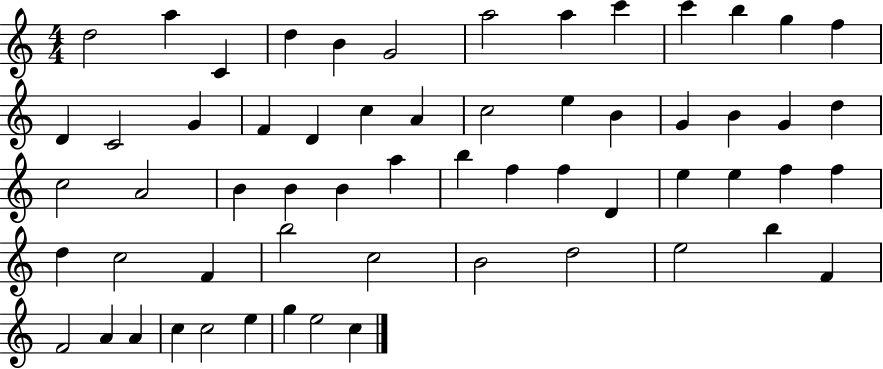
X:1
T:
M:4/4
L:1/8
K:C
d4 a2 C2 | d2 B2 G4 | a4 a2 c'2 | c'2 b2 g2 f2 |
D2 C4 G2 | F2 D2 c2 A2 | c4 e2 B2 | G2 B2 G2 d2 |
c4 A4 | B2 B2 B2 a2 | b2 f2 f2 D2 | e2 e2 f2 f2 |
d2 c4 F2 | b4 c4 | B4 d4 | e4 b2 F2 |
F4 A2 A2 | c2 c4 e2 | g2 e4 c2 |]